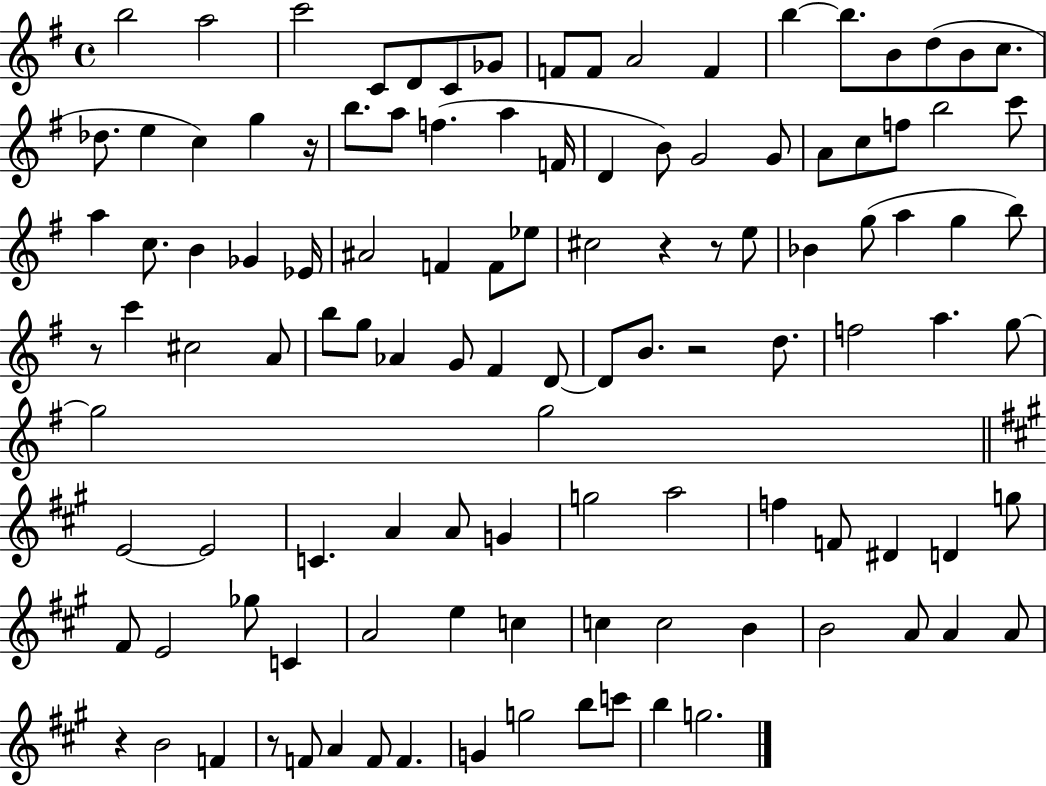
X:1
T:
M:C
L:1/8
K:G
b4 a4 | c'4 C D C _G | =F =F A4 =F2 | b2- b3/2 B (d B c3/2 |
_d3/2 e2 c2) g2 z/2 | b3/2 a (=f3 a2 =F/2 | D2 B) G4 G | A c =f b4 c' |
a2 c3/2 B2 _G2 _E/2 | ^A4 =F2 =F _e | ^c4 z2 z e | _B2 (g a2 g2 =b) |
z c'2 ^c4 A | b g _A2 G F2 D- | D B3/2 z4 d3/2 | =f4 a3 g- |
g4 g4 ||
K:A
E4- E4 | =C3 A2 A =G2 | =g4 a4 | =f2 =F ^D2 =D2 =g |
F E4 _g =C2 | A4 e2 =c2 | =c2 =c4 B2 | B4 A A2 A |
z2 B4 =F2 | z =F A2 =F =F3 | =G2 =g4 b =c' | b2 =g6 |]